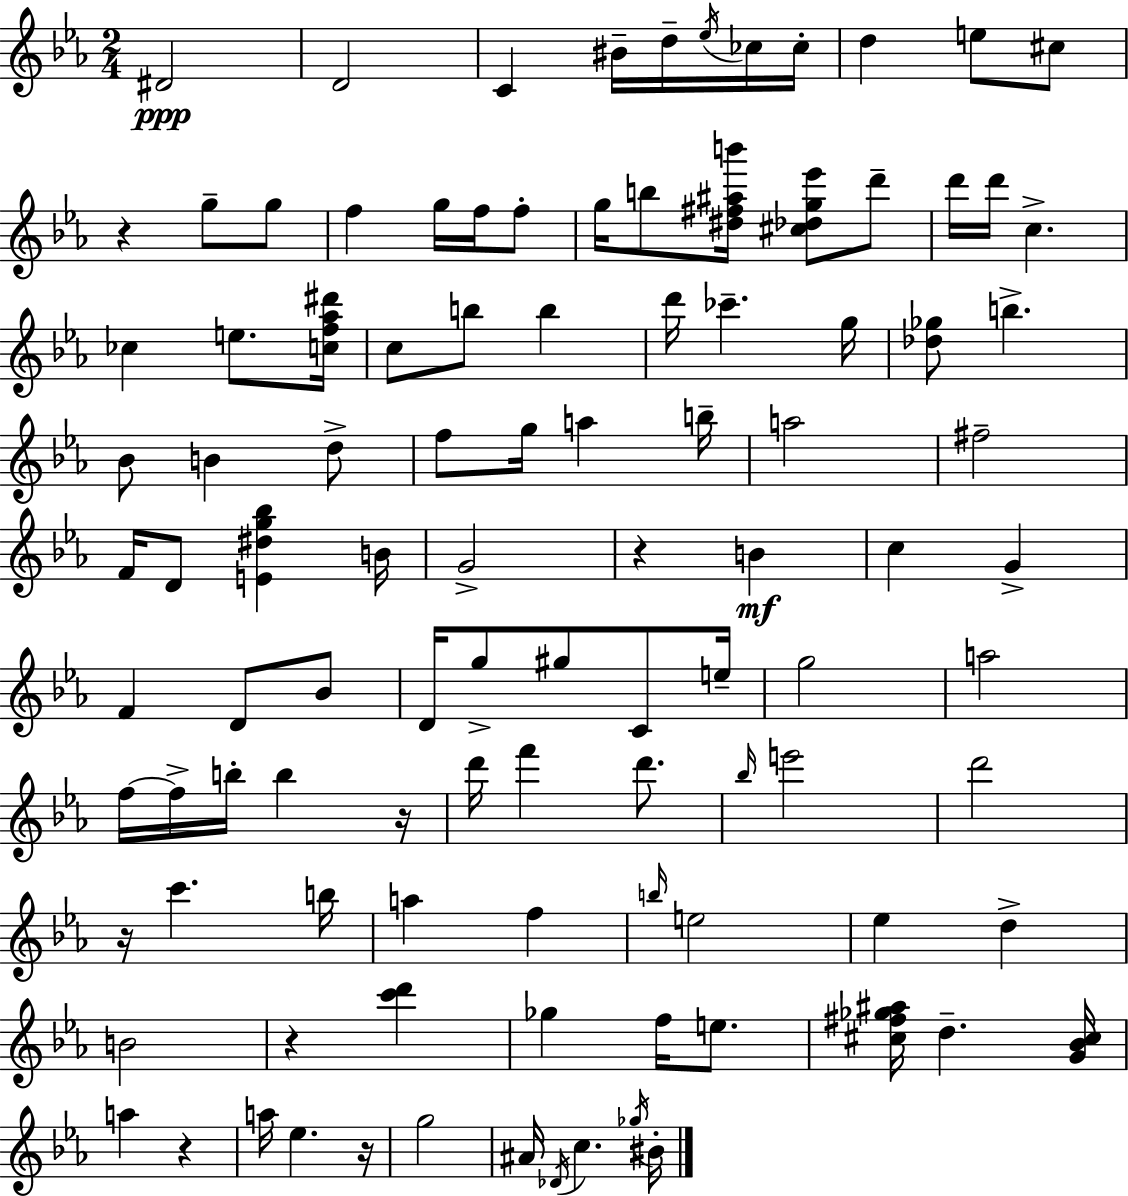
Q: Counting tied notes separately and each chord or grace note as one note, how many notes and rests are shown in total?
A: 105